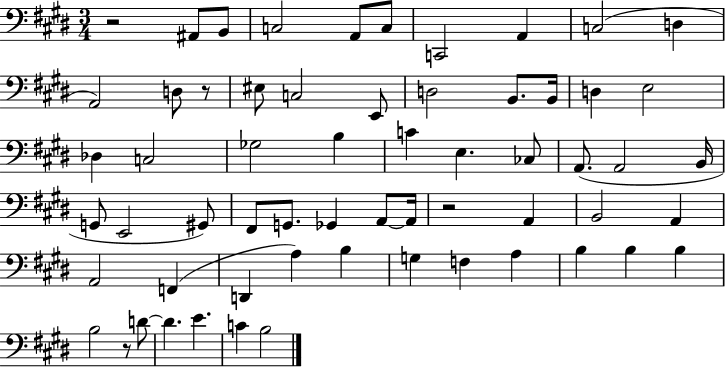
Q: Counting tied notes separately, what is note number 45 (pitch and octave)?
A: B3